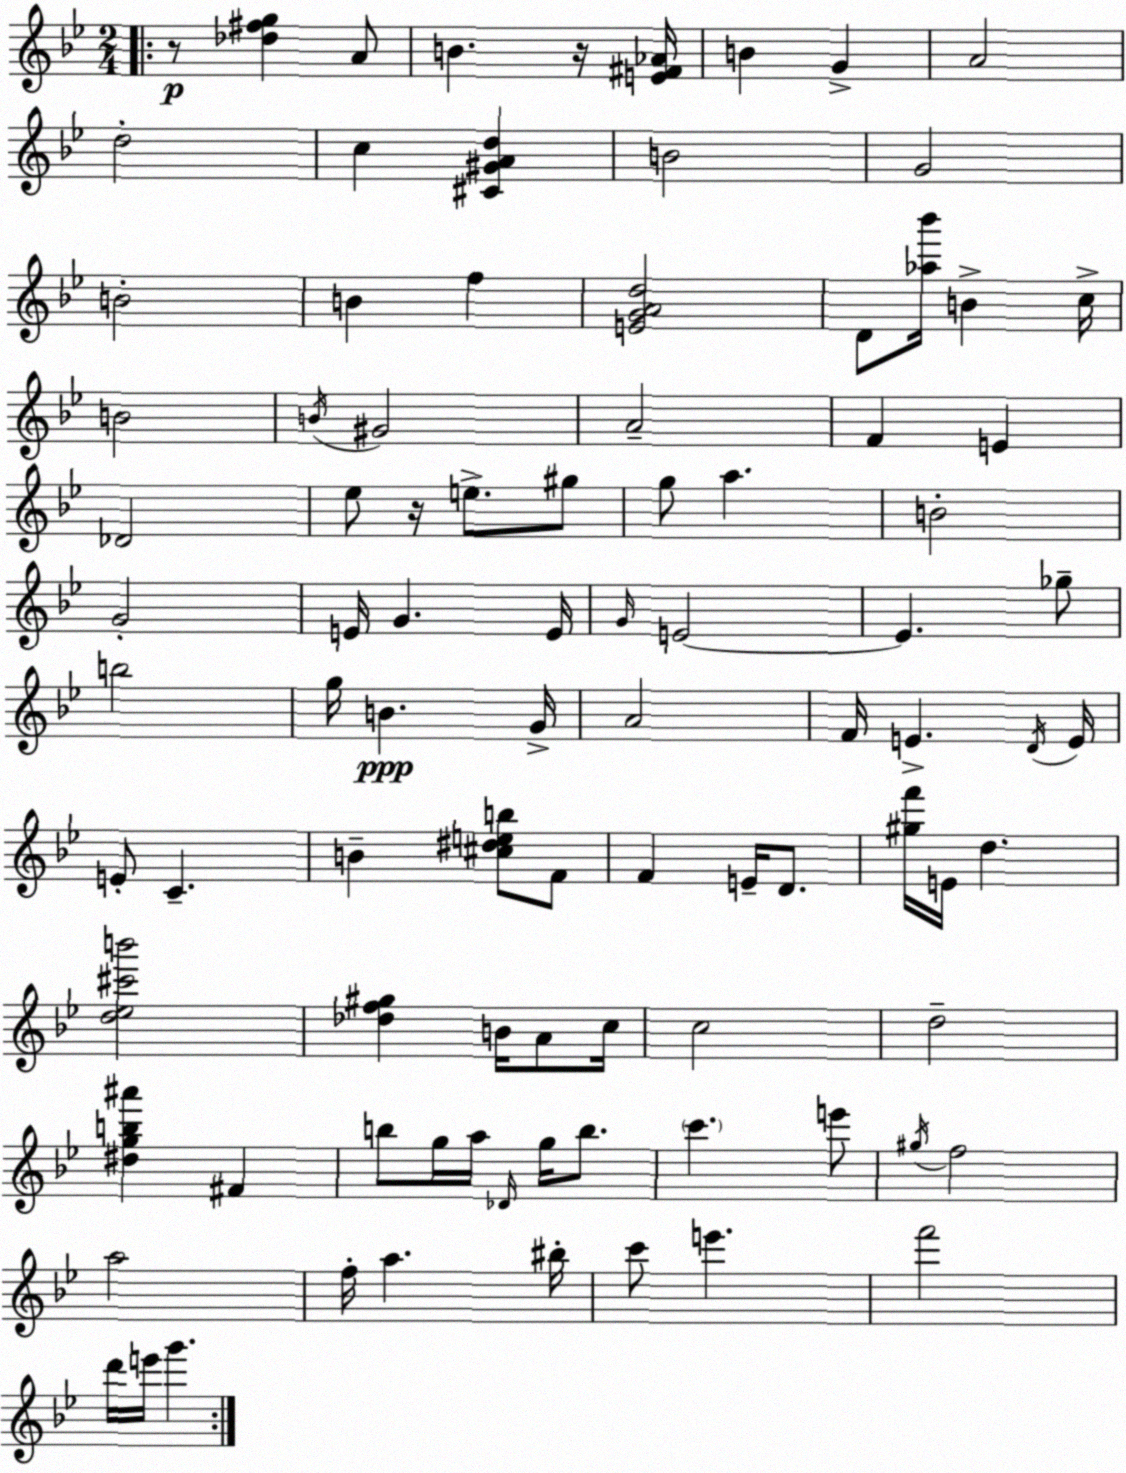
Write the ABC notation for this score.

X:1
T:
M:2/4
L:1/8
K:Bb
|: !p!z [_d^fg]2 A | =B3 z/2 [=E^F_A]/2 | =B2 !accent!G2 | A4 |
.d4 | c2 [^C^GAd]2 | =B4 | G4 |
.=B4 | =B2 f2 | [=EGAd]4 | D [_ab']/2 !accent!=B2 !accent!c/2 |
=B4 | {/=B/2} ^G4 | !tenuto!A4 | F2 =E2 |
_D4 | e z/2 !accent!=e3/2 ^g | g a3 | .=B4 |
.G4 | =E/2 G3 =E/2 | {G/2} =E4- | =E3 !tenuto!_g |
=b4 | g/2 !ppp!=B3 !accent!G/2 | A4 | F/2 !accent!=E3 {/D/2} =E/2 |
.=E !tenuto!C3 | !tenuto!=B2 [^c^d=e=b] F | F2 !tenuto!=E/2 D3/2 | [^gf']/2 =E/2 d3 |
[de^c'=b']4 | [_df^g]2 =B/2 A c/2 | c4 | !tenuto!d4 |
[^dg=b^a']2 ^F2 | =b g/2 a/2 {_D/2} g/2 =b3/2 | c'3 =e' | {/^g/2} f4 |
a4 | .f/2 a3 .^b/2 | c' =e'3 | f'4 |
d'/2 =e'/2 g'3 :|